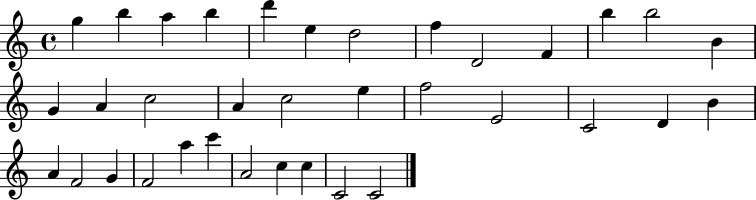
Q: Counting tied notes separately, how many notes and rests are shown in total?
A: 35